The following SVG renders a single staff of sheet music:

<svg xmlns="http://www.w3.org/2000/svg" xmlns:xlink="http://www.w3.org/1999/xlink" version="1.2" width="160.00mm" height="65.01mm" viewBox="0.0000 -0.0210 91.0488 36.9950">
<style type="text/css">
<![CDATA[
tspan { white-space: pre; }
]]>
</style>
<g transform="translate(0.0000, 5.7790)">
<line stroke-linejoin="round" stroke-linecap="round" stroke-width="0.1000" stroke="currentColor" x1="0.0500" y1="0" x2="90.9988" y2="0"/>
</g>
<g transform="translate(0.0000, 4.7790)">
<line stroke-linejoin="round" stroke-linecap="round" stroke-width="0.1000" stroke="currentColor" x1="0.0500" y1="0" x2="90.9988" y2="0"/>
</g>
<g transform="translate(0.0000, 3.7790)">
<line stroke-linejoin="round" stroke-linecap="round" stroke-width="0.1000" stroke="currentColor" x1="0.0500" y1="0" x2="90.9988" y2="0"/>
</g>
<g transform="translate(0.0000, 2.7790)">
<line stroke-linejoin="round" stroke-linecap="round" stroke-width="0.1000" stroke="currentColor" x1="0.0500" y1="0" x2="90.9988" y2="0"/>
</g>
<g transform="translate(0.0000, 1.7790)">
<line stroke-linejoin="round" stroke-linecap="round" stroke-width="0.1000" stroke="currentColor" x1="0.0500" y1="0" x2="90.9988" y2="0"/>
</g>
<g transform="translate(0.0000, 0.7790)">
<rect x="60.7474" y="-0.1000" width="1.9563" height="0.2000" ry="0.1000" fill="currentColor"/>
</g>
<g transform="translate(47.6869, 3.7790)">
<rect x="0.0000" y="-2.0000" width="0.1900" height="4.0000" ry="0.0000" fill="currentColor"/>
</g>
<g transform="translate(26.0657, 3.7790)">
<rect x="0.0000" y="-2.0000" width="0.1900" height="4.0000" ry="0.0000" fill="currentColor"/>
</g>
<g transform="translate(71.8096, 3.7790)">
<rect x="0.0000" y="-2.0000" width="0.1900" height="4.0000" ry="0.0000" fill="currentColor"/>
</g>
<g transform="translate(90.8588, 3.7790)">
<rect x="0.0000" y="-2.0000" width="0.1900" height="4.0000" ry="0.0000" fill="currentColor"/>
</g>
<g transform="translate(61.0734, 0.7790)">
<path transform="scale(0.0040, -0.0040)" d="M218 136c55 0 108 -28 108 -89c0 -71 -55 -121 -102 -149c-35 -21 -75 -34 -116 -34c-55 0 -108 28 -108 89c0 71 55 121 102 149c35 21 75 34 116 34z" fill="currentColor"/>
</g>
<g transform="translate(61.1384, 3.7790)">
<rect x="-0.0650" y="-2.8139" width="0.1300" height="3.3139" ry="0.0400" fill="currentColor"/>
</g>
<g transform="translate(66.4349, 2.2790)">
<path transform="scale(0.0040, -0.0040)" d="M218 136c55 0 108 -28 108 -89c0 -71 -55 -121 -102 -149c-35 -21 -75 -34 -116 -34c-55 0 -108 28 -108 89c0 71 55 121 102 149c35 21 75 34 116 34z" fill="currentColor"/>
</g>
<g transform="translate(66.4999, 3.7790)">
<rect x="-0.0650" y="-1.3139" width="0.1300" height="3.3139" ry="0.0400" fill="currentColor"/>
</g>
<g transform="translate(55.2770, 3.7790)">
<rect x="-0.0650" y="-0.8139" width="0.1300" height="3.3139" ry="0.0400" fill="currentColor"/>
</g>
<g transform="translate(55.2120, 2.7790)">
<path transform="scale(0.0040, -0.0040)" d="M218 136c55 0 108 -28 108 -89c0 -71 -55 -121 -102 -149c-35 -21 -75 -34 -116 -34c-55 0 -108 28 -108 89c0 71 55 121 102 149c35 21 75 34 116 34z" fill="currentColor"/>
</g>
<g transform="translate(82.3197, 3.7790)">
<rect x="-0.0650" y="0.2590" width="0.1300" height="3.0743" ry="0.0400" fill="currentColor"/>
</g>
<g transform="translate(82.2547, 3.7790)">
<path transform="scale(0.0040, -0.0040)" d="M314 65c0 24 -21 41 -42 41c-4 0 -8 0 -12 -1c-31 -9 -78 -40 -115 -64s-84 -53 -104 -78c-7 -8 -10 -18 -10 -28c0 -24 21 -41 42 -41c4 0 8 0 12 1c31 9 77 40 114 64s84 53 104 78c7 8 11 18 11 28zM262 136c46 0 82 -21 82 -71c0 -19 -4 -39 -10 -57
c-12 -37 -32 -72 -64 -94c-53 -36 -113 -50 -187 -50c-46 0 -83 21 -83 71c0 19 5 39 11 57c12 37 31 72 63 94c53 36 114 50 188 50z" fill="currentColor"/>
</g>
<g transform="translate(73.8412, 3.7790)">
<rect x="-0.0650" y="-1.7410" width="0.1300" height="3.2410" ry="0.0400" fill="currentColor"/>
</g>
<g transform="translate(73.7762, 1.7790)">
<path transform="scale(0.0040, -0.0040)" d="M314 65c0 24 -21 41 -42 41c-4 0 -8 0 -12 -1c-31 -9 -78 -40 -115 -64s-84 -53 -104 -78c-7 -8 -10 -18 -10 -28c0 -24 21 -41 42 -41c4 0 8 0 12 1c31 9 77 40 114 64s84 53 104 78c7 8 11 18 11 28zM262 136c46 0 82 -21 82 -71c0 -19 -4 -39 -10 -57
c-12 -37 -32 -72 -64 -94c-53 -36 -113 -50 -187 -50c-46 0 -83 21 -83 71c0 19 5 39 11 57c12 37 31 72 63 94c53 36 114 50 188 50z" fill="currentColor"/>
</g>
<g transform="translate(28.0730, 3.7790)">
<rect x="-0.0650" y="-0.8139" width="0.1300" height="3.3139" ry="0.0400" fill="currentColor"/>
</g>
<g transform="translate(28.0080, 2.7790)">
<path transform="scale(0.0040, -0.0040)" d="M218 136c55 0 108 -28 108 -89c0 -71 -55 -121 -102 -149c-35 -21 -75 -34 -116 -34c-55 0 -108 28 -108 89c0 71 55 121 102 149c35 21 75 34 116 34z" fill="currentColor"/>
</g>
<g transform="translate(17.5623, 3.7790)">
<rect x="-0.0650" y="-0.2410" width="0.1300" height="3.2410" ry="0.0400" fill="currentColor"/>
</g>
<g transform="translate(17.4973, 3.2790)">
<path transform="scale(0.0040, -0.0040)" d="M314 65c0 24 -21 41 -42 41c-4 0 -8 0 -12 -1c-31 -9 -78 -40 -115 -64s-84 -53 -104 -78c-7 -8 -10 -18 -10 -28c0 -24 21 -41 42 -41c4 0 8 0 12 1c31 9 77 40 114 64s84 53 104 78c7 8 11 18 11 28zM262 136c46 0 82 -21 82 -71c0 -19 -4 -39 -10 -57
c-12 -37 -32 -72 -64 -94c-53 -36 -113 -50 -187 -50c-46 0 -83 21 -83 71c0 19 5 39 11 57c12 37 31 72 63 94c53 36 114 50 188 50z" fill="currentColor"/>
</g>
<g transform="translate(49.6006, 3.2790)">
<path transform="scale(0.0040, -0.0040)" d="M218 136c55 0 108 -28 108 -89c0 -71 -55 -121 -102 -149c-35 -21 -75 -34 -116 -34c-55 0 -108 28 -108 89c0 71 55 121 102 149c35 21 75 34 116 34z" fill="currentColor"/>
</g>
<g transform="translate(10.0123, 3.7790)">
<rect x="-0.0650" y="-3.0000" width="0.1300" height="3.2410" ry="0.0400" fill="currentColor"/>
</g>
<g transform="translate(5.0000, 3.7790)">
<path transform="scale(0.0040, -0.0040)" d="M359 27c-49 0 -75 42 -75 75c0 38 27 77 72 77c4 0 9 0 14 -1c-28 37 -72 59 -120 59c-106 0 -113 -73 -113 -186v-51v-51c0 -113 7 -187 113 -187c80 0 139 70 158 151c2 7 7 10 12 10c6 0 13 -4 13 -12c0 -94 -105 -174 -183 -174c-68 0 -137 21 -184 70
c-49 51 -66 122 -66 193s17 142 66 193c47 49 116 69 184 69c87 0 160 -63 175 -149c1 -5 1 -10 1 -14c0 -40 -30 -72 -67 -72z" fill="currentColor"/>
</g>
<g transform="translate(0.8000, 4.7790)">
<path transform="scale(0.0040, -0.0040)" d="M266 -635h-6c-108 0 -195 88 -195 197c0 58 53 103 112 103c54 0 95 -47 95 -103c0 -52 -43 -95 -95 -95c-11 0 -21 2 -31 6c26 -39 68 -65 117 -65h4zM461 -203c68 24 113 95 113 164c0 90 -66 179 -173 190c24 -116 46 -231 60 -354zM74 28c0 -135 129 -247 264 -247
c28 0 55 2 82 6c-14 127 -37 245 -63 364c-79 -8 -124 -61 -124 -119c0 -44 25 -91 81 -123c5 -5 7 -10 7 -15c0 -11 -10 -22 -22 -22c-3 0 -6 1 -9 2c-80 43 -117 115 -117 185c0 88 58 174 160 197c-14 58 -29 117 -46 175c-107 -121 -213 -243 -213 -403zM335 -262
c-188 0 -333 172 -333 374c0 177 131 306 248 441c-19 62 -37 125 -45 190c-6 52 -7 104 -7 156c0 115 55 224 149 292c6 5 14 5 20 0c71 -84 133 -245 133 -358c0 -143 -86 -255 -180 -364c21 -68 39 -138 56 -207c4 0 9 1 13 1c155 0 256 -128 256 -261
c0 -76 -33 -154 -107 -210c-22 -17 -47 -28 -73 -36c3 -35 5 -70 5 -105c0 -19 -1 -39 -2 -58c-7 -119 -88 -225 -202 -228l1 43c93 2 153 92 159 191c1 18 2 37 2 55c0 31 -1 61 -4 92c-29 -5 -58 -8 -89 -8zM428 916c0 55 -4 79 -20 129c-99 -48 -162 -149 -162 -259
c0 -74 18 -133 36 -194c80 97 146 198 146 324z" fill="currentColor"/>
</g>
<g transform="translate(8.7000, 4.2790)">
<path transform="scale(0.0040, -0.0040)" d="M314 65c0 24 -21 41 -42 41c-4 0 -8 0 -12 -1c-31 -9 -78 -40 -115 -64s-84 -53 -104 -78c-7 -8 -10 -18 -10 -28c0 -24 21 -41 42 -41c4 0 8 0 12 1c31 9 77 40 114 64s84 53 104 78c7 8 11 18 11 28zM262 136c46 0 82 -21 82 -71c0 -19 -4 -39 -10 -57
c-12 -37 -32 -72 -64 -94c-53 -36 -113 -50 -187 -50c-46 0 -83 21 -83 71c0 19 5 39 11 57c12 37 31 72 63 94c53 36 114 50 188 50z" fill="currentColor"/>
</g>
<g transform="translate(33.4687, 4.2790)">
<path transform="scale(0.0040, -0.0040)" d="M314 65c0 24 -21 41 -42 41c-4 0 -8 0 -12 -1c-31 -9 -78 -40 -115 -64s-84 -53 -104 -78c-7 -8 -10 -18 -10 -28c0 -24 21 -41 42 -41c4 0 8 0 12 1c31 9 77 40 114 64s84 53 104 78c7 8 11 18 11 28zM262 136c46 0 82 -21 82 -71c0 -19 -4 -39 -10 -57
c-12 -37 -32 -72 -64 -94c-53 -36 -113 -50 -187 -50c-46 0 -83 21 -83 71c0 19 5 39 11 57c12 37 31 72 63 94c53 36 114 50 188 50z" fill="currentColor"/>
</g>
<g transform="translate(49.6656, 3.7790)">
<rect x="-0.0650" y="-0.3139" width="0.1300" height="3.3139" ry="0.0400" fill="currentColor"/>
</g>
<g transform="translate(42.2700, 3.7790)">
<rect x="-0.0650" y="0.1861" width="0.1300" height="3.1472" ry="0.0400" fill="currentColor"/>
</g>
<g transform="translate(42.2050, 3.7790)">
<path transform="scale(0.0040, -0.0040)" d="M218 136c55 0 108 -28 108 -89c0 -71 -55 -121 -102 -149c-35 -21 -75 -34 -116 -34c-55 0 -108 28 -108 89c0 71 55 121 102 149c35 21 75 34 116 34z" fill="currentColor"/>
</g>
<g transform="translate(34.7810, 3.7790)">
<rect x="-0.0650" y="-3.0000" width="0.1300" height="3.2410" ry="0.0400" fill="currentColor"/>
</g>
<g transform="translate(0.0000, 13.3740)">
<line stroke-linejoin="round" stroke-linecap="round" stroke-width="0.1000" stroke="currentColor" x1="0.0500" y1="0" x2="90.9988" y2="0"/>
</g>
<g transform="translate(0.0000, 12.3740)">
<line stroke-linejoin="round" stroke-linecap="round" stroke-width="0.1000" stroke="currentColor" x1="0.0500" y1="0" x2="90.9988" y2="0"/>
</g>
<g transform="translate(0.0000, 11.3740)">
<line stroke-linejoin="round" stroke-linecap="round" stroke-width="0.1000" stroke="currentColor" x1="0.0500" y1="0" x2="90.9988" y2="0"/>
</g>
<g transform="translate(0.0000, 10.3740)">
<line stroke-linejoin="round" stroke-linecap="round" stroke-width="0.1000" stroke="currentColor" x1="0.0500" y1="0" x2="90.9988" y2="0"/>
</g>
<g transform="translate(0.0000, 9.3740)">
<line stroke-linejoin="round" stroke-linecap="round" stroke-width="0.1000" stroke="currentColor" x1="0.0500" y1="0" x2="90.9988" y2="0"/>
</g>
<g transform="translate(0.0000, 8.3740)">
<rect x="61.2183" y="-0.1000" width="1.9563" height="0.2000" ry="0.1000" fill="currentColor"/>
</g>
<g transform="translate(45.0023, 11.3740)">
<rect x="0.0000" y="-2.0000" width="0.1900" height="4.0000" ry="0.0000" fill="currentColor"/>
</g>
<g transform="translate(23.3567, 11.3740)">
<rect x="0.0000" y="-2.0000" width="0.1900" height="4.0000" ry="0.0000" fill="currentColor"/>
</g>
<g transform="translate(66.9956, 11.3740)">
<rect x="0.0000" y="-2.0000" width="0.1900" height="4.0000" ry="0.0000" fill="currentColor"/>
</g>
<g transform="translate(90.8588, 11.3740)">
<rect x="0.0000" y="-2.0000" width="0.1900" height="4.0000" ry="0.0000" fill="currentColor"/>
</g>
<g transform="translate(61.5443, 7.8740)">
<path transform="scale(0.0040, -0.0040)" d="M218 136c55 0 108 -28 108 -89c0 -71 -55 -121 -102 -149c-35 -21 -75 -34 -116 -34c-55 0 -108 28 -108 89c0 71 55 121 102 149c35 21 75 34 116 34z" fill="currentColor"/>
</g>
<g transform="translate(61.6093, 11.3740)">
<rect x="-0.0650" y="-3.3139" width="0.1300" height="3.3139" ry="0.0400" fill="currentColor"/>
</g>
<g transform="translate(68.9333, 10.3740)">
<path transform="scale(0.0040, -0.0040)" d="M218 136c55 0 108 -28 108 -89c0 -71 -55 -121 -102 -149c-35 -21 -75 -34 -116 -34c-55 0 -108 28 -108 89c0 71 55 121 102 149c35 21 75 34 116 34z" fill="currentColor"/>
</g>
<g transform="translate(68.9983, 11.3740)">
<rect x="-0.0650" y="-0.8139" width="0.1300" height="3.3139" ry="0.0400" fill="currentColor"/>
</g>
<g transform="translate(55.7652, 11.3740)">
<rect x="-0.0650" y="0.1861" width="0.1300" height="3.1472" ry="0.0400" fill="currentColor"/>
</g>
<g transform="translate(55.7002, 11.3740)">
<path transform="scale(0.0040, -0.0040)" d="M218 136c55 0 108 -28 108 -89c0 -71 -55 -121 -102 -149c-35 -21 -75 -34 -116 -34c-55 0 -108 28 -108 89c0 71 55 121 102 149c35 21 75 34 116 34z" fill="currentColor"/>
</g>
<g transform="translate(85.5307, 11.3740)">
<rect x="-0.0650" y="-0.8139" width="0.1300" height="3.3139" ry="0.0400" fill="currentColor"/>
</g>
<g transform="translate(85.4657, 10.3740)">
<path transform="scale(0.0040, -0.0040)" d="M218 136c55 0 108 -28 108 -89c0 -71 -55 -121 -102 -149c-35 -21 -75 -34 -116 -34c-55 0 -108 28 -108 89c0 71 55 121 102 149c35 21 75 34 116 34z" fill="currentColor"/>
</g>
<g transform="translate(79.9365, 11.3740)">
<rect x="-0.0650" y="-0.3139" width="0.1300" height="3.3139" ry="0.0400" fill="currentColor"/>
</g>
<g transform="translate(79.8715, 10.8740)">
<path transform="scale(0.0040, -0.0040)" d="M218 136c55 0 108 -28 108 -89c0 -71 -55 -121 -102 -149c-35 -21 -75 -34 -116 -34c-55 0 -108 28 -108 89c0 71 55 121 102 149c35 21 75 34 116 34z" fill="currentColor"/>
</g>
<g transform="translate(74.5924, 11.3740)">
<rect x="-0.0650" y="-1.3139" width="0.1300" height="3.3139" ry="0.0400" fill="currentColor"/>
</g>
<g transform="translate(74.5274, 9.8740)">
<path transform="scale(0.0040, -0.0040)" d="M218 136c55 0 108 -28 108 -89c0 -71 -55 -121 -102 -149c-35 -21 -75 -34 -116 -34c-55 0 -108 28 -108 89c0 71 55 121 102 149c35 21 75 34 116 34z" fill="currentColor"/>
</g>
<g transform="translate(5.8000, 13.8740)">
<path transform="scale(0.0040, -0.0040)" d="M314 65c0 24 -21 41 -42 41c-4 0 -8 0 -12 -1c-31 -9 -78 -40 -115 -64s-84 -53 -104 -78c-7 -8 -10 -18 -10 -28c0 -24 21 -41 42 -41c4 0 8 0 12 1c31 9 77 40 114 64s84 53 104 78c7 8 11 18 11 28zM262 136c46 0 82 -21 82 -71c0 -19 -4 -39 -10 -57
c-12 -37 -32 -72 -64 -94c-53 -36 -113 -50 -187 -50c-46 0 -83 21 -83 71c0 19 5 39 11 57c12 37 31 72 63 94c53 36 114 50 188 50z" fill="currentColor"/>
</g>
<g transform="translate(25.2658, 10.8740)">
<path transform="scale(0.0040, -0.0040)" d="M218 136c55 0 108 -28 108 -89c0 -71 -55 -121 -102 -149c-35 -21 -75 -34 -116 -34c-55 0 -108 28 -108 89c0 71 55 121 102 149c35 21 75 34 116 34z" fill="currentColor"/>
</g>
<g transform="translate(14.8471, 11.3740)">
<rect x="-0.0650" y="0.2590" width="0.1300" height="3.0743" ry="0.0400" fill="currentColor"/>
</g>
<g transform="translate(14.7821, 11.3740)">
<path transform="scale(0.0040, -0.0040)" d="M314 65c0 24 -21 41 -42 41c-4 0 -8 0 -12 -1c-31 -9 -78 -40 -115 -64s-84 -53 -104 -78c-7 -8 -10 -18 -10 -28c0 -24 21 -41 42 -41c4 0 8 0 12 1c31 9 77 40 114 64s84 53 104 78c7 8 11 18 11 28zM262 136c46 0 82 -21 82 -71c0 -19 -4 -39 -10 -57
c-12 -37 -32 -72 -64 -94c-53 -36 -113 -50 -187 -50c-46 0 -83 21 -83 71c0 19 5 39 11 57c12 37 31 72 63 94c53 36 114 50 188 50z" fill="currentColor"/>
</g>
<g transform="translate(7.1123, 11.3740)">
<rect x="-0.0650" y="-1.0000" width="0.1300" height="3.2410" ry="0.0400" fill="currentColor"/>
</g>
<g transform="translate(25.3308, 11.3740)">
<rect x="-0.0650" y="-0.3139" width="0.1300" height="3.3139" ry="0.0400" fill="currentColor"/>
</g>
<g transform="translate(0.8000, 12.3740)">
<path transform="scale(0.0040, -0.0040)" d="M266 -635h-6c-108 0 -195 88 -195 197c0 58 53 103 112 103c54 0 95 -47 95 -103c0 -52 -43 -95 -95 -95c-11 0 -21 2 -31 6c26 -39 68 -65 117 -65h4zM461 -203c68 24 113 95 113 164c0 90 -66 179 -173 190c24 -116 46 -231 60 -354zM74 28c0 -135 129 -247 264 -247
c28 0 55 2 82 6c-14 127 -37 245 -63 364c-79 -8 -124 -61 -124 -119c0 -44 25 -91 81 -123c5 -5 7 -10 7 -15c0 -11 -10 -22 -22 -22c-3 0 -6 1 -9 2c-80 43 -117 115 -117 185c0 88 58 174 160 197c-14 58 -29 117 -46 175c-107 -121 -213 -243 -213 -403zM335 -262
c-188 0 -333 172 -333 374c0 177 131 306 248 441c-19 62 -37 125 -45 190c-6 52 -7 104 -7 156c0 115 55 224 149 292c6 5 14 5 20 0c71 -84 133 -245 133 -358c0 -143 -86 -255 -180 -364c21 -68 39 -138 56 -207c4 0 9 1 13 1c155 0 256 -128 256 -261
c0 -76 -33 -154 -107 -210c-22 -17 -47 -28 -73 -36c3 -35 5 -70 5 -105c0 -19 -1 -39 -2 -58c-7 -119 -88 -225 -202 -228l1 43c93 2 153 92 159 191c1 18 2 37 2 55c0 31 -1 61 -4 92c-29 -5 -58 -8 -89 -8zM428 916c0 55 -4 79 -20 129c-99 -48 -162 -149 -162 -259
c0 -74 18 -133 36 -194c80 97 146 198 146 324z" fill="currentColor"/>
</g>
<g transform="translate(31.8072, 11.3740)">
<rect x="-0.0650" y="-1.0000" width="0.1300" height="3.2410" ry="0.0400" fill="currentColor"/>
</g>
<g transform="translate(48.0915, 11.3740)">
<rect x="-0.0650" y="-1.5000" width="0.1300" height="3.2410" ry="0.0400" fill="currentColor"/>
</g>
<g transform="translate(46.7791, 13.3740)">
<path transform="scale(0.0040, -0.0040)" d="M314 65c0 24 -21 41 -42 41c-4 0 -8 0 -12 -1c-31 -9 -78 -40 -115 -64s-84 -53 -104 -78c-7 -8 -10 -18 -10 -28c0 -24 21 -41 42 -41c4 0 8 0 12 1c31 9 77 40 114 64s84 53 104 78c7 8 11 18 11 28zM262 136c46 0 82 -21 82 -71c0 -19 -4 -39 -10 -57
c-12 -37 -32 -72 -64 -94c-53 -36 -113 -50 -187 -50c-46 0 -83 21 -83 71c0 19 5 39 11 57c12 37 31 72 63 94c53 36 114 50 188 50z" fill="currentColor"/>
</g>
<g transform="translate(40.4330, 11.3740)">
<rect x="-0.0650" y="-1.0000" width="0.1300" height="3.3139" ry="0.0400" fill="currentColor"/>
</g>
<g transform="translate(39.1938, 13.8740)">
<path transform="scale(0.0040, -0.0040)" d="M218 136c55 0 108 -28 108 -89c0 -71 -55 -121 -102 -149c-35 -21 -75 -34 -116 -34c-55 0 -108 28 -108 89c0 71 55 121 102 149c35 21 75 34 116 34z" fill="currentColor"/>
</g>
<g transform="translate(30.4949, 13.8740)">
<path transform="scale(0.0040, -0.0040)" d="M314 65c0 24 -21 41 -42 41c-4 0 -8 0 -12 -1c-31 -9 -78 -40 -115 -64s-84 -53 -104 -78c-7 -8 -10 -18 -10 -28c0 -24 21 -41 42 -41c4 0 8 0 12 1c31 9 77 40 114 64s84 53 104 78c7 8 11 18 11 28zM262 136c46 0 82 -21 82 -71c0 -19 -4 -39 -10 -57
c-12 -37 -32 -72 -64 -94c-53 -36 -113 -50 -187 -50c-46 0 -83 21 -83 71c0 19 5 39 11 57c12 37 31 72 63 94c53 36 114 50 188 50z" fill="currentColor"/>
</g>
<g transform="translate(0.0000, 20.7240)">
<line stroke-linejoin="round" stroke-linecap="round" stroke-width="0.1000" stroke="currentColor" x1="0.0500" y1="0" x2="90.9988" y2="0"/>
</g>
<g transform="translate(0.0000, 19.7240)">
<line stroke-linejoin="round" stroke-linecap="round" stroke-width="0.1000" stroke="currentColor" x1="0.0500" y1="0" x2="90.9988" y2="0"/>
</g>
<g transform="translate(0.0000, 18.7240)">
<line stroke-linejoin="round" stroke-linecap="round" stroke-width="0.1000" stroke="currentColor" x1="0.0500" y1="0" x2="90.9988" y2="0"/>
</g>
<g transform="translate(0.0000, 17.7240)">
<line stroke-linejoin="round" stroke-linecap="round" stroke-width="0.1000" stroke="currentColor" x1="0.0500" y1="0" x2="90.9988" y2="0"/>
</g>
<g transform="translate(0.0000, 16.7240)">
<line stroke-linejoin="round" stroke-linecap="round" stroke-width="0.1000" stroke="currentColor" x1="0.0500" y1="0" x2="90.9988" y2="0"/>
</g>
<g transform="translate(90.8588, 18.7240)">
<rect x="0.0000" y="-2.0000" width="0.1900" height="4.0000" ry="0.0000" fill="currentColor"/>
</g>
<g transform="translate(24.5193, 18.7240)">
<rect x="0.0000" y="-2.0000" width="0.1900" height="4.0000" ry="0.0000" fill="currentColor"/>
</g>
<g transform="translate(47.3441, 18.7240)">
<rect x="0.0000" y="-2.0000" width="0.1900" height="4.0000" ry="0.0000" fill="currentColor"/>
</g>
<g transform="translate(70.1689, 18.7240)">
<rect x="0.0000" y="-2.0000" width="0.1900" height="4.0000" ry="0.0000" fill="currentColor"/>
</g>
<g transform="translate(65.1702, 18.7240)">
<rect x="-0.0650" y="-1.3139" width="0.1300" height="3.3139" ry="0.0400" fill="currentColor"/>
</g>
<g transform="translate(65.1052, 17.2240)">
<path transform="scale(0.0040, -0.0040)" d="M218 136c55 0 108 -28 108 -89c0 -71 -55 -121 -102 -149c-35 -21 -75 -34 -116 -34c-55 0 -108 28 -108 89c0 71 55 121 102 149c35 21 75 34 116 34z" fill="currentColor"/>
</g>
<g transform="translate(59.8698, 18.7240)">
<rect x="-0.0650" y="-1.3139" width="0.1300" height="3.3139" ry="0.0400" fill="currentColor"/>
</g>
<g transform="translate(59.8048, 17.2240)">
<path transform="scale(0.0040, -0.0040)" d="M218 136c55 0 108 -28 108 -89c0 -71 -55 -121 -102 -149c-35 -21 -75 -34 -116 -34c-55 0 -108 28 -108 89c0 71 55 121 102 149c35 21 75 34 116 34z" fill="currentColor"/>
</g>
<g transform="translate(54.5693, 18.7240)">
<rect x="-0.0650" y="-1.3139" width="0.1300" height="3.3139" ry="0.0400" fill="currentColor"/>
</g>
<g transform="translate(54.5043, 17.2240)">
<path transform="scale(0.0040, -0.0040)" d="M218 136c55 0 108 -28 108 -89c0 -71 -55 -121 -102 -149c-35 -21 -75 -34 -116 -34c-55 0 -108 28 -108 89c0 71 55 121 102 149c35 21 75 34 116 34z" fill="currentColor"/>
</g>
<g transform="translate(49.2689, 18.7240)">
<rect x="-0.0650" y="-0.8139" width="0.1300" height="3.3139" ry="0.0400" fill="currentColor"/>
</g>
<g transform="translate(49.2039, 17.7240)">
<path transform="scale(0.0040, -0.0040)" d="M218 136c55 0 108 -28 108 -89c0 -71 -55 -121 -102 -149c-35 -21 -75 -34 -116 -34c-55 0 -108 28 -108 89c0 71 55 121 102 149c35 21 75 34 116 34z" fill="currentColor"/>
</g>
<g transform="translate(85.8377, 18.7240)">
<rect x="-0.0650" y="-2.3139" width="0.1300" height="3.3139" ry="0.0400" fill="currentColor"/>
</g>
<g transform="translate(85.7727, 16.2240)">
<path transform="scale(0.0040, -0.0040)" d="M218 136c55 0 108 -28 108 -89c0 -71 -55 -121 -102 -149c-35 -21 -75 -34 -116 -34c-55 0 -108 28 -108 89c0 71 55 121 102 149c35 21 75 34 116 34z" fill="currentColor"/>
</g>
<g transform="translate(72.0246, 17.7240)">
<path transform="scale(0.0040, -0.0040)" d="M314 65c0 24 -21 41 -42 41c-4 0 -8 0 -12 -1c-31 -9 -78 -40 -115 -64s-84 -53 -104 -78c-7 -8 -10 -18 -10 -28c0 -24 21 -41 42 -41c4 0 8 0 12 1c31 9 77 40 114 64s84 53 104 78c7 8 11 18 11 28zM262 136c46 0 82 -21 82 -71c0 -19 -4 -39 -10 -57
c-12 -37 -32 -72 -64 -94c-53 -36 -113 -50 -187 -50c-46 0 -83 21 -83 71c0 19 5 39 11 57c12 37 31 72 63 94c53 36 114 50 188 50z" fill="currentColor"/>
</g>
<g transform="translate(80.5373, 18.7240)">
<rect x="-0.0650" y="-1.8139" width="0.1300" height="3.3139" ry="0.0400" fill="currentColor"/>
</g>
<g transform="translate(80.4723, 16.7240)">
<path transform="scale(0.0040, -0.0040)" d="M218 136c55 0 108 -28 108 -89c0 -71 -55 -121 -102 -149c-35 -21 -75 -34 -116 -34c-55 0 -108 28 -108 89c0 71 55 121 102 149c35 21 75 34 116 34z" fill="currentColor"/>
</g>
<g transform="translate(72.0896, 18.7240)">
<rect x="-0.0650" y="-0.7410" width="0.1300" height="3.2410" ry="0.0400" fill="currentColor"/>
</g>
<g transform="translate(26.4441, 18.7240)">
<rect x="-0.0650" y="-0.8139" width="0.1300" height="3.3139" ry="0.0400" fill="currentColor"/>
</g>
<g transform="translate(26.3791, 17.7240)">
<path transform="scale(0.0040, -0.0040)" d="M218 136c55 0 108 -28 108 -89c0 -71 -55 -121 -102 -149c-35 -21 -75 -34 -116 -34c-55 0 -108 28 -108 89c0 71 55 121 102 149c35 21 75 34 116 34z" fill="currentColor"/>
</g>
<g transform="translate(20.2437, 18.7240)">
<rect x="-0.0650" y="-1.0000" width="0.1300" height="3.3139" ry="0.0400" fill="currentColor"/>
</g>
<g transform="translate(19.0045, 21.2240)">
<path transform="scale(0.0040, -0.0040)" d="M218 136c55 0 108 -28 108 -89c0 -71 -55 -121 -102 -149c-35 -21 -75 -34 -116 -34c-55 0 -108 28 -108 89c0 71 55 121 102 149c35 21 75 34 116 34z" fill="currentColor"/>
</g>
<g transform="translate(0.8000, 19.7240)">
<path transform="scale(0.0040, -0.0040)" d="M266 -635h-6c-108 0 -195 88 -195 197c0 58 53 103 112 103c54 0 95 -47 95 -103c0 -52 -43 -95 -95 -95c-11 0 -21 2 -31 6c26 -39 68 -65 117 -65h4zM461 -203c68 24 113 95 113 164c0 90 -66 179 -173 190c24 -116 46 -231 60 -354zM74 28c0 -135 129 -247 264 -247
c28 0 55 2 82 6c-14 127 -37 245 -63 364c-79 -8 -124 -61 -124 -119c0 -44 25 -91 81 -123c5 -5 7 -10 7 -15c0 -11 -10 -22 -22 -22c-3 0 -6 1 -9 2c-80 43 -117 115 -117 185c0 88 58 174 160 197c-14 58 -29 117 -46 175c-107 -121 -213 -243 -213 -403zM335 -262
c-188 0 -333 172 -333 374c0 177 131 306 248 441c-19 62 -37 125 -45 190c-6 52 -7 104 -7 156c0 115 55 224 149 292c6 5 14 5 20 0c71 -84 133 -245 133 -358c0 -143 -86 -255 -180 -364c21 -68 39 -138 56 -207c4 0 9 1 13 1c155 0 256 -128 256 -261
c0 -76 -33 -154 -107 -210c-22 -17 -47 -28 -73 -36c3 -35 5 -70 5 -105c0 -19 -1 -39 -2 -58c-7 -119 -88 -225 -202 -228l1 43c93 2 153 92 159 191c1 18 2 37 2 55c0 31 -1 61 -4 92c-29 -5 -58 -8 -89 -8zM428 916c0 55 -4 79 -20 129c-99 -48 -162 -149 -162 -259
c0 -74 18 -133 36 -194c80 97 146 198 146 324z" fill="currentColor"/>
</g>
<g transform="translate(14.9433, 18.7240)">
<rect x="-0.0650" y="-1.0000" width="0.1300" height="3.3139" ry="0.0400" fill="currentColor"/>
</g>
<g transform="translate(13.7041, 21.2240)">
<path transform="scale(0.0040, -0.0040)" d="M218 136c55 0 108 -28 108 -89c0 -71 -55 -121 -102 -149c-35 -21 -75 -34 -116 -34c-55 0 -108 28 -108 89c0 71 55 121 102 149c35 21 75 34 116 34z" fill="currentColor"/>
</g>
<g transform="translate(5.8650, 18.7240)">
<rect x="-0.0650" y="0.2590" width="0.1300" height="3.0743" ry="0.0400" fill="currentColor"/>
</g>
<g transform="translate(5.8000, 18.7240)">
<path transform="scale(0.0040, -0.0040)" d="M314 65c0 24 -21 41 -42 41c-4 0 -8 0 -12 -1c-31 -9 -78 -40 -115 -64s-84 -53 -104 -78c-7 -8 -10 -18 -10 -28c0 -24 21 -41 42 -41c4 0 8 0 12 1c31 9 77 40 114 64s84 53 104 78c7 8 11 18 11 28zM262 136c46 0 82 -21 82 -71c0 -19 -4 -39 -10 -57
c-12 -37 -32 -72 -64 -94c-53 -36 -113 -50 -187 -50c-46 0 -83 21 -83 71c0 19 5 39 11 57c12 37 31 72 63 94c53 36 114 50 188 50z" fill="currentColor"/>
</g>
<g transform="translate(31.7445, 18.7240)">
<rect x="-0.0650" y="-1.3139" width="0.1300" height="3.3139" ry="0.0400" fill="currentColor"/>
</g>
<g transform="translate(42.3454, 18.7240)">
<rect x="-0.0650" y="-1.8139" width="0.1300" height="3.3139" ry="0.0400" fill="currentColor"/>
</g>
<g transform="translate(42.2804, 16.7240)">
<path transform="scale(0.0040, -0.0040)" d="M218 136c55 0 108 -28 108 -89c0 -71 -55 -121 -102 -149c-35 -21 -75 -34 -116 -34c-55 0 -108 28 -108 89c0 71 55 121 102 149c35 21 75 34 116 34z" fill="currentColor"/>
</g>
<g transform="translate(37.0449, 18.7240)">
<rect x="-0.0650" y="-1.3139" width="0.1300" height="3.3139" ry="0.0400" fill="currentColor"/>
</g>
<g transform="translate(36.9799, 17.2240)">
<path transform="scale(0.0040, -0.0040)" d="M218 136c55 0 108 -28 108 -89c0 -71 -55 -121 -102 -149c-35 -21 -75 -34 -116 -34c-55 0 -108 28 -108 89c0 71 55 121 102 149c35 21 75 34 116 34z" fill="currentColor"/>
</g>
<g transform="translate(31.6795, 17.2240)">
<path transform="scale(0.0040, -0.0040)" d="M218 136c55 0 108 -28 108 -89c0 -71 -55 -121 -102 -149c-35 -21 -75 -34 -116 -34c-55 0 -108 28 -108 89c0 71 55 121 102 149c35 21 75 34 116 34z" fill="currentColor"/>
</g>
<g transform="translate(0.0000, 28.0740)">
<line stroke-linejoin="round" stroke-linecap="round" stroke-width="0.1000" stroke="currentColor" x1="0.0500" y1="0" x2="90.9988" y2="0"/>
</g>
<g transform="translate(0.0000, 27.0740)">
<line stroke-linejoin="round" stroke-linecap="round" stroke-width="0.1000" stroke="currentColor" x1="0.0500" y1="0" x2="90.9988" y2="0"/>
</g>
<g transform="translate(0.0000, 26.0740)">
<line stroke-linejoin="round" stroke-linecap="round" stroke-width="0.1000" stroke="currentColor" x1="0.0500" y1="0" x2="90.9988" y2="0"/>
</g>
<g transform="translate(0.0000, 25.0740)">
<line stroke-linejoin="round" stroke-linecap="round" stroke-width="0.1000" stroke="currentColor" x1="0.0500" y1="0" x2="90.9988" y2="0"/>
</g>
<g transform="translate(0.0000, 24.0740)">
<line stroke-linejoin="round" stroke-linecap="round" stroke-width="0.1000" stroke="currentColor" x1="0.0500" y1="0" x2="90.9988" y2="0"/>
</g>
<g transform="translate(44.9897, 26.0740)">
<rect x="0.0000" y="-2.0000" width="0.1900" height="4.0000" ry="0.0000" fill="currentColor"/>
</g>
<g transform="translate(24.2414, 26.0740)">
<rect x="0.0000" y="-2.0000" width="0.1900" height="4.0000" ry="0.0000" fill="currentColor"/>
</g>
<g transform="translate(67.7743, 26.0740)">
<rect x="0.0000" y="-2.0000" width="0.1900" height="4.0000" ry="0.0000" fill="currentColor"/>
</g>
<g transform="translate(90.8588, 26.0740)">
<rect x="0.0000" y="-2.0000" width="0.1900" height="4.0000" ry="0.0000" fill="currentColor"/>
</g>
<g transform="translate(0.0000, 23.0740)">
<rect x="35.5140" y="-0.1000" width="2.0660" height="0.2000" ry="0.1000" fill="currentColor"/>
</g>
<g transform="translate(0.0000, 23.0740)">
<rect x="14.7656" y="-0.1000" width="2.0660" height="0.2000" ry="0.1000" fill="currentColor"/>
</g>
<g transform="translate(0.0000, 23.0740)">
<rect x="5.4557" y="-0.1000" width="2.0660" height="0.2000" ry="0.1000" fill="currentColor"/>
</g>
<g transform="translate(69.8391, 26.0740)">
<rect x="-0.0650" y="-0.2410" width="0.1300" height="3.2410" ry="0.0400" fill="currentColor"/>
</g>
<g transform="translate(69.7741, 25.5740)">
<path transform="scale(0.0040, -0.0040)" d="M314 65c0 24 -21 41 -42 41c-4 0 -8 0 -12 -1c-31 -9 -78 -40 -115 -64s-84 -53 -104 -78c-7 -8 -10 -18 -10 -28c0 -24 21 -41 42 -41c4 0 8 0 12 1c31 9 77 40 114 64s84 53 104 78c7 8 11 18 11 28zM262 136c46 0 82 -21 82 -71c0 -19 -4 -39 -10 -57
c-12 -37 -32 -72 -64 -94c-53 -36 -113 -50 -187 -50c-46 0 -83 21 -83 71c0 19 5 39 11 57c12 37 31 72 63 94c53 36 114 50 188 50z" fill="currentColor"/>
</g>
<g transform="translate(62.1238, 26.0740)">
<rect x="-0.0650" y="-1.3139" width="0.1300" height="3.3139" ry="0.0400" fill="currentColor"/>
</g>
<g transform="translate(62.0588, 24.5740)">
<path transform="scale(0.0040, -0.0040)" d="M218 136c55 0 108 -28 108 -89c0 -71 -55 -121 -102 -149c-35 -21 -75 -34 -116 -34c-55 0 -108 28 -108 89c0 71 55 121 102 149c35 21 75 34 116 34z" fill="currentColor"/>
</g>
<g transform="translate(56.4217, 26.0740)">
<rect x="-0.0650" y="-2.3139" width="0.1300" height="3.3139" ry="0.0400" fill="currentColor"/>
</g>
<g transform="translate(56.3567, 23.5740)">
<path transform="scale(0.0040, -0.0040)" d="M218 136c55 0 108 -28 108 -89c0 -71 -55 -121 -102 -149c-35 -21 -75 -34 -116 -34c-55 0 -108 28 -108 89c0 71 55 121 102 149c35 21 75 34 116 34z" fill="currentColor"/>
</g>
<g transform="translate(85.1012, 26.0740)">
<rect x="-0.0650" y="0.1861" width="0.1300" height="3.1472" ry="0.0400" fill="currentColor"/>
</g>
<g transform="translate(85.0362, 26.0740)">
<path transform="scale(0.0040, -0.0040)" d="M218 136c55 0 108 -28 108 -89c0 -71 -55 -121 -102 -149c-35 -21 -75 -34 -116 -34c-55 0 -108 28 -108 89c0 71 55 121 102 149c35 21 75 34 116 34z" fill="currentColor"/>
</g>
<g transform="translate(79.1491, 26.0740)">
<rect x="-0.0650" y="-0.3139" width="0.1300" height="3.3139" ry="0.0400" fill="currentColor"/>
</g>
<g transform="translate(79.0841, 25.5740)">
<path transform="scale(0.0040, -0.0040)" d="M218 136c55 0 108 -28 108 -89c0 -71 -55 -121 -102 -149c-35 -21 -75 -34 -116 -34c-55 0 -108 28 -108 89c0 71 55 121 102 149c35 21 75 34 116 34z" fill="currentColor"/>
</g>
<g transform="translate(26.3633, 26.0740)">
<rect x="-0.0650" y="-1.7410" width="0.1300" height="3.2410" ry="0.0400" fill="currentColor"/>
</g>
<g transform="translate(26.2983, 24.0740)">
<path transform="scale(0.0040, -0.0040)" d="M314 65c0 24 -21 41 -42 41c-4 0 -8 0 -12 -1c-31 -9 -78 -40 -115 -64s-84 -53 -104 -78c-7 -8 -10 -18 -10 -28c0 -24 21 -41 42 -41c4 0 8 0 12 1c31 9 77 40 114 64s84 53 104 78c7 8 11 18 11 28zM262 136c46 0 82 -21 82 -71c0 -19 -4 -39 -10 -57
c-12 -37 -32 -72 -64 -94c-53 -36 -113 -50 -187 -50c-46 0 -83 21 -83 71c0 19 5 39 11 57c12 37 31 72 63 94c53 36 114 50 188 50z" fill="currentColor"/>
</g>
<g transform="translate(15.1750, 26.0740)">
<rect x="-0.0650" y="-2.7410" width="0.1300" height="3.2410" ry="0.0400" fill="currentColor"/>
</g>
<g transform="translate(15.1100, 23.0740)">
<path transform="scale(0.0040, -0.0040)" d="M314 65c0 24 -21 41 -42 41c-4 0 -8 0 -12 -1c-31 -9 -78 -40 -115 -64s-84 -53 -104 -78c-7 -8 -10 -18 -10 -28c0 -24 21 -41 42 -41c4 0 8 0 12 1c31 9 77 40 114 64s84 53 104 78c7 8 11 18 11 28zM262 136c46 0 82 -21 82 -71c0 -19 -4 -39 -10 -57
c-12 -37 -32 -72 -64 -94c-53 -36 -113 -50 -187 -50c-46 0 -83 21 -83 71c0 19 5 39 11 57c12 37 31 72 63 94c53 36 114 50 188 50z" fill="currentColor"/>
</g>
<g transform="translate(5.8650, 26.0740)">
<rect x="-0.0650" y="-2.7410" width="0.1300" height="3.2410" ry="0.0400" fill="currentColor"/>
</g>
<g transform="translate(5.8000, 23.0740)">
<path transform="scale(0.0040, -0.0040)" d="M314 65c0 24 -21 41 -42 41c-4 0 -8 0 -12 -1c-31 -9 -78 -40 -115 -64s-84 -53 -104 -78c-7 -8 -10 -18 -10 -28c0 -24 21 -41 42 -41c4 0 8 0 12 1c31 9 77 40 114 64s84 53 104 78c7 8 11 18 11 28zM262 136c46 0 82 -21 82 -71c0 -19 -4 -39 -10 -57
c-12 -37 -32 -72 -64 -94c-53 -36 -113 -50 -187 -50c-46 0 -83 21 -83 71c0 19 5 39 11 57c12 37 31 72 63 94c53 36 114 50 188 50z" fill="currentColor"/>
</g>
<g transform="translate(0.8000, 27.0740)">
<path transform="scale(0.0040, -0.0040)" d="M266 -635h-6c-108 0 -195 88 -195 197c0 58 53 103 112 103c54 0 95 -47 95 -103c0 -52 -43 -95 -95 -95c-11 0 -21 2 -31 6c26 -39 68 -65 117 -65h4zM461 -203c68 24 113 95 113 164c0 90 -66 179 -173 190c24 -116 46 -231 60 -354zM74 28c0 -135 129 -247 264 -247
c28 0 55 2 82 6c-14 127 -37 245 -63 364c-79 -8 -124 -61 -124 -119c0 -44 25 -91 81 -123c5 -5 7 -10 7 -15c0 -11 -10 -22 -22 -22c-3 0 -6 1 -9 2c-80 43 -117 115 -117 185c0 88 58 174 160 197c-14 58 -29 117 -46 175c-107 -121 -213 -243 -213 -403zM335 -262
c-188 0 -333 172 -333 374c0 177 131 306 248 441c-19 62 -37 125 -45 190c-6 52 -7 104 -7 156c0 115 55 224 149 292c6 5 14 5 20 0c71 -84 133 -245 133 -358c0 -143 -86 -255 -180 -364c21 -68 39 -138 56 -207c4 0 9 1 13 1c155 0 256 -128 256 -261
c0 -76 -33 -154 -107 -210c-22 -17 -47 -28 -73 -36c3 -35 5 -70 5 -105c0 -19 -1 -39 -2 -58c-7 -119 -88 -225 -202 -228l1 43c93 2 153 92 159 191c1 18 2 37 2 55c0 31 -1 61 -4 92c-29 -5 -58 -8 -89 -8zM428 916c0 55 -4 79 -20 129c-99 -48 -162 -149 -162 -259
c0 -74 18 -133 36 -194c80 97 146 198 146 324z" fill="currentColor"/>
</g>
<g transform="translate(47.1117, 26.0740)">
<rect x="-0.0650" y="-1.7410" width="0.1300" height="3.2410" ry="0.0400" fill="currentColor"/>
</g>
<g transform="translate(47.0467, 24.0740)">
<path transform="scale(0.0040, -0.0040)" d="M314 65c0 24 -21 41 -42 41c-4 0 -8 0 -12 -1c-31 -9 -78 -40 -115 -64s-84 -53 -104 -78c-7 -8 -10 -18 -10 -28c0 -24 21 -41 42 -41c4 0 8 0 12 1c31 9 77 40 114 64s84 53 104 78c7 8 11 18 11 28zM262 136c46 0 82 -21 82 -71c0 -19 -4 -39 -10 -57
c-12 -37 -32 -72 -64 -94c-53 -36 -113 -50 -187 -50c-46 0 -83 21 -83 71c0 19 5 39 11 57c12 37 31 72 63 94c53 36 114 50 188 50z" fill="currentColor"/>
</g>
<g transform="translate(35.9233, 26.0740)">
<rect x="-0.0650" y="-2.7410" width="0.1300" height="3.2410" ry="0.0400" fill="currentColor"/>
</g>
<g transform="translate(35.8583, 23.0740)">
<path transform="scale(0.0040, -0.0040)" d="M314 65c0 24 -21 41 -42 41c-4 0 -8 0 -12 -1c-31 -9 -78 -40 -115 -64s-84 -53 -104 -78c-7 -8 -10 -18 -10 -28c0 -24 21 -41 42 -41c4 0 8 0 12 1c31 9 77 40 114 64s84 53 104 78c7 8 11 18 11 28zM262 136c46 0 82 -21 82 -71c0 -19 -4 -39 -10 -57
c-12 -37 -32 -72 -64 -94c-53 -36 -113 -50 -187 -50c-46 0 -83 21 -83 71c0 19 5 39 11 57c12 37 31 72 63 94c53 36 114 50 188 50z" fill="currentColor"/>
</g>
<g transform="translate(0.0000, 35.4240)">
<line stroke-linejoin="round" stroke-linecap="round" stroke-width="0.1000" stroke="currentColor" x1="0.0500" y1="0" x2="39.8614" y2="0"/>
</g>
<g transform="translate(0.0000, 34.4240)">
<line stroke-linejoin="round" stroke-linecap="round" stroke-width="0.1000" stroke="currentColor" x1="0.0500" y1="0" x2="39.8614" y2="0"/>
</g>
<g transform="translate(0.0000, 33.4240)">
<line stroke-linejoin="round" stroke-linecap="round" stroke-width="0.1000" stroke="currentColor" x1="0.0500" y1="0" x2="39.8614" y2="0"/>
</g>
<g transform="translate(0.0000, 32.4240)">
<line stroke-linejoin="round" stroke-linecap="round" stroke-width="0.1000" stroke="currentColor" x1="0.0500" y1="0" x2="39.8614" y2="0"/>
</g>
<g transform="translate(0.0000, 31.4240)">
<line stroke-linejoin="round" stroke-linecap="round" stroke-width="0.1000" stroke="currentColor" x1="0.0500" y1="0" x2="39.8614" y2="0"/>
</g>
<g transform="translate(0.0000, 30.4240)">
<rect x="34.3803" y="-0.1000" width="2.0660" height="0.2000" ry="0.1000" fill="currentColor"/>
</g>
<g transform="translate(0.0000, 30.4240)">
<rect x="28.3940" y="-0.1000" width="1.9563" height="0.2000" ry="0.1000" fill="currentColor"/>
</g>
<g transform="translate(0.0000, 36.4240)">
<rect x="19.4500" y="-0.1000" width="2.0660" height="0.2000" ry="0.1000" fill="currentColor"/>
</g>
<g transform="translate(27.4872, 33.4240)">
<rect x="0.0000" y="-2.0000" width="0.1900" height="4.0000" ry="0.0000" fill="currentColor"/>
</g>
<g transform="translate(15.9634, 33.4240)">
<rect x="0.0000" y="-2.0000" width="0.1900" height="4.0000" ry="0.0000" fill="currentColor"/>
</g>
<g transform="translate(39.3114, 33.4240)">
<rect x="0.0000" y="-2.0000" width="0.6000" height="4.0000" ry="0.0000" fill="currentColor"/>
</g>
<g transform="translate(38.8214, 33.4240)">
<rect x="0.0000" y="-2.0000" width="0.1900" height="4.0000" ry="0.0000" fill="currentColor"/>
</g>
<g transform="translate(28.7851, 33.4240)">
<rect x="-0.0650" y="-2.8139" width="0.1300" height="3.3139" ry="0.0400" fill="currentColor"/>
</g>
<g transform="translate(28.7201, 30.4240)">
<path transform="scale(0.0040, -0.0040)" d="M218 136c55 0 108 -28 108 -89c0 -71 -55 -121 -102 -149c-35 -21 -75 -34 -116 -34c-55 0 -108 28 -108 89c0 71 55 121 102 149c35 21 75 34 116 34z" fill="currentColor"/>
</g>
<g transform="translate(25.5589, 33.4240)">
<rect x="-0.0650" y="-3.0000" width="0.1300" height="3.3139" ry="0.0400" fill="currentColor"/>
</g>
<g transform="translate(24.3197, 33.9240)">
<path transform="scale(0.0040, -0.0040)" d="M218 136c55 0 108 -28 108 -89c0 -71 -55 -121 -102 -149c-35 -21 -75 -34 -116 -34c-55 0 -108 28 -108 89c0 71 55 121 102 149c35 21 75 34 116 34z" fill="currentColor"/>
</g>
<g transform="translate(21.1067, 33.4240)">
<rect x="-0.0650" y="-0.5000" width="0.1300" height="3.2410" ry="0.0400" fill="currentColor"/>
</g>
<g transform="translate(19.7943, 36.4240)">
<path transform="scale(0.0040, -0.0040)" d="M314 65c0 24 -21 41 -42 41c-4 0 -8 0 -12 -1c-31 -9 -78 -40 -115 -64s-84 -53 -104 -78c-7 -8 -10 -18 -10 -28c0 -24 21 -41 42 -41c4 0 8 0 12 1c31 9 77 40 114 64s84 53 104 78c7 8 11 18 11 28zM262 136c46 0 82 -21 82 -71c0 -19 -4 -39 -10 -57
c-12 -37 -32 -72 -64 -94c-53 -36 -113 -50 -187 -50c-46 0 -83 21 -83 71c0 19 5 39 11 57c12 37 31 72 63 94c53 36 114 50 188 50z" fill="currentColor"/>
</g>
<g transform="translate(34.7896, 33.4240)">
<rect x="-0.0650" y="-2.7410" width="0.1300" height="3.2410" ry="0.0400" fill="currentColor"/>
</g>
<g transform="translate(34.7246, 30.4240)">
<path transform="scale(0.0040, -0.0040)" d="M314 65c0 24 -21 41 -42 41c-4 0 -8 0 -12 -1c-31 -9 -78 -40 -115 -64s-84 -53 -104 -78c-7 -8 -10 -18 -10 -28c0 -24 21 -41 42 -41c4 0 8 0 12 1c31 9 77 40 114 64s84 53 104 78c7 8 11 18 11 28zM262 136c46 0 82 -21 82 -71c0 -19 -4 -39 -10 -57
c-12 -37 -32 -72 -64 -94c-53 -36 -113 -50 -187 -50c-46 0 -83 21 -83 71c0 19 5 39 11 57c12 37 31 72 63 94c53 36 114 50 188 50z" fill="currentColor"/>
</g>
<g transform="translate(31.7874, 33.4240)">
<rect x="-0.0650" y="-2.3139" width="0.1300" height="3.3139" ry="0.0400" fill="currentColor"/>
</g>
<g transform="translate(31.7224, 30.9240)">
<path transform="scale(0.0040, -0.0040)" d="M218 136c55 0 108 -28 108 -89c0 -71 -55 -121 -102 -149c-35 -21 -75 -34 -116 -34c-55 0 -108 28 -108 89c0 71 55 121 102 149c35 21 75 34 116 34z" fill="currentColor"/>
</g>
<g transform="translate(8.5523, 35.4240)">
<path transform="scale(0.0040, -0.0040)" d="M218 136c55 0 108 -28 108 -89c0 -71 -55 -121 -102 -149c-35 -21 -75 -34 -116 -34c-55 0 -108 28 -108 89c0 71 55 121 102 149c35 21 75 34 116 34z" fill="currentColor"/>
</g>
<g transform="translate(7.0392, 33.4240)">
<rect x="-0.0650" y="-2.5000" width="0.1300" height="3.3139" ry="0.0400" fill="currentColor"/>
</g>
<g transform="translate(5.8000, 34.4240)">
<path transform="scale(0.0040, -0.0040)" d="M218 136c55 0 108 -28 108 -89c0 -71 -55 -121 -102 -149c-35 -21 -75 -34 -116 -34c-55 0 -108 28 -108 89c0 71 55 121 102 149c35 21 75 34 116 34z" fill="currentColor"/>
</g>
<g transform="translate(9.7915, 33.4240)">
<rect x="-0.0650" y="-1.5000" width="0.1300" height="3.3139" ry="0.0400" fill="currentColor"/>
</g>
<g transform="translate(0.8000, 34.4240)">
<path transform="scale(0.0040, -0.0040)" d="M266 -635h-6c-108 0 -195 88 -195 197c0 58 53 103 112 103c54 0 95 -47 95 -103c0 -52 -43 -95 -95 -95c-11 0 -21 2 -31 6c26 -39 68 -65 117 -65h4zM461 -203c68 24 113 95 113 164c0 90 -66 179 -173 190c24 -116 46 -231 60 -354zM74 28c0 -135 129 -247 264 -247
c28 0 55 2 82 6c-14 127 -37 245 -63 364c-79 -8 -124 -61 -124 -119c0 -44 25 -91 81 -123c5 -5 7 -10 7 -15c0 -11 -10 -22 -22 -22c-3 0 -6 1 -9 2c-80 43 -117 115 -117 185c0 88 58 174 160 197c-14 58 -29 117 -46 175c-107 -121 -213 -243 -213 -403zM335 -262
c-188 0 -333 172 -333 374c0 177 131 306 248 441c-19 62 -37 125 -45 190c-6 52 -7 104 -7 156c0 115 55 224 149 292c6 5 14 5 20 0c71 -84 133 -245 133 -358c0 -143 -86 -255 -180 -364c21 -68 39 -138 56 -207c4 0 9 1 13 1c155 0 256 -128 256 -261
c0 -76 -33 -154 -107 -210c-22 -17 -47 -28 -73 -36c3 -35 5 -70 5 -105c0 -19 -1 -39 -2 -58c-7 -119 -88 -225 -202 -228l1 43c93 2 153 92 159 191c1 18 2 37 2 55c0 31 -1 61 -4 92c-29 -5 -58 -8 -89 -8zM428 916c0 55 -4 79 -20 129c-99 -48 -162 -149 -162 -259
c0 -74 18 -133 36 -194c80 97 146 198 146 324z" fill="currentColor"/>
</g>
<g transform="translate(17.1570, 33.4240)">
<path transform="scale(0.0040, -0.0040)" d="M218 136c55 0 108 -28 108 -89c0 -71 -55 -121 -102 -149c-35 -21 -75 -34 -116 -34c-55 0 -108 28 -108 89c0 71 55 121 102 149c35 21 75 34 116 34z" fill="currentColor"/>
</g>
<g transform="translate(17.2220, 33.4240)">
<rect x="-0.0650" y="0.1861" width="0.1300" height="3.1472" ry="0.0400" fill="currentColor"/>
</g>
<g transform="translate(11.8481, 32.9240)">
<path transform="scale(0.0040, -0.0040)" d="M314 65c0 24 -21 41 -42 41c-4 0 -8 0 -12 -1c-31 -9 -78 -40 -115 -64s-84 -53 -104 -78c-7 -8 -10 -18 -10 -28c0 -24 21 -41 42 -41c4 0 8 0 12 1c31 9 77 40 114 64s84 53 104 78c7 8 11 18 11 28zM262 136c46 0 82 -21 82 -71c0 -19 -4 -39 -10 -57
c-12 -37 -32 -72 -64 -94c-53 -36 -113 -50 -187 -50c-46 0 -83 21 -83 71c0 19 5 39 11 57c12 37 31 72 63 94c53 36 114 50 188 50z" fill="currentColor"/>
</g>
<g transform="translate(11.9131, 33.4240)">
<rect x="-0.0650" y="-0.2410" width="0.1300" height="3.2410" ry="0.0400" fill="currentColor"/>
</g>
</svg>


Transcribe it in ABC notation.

X:1
T:
M:C
L:1/8
K:C
A4 c4 | d2 A4 B2 | c2 d2 a2 e2 | f4 B4 |
D4 B4 | c2 D4 D2 | E4 B2 b2 | d2 e2 c2 d2 |
B4 D2 D2 | d2 e2 e2 f2 | d2 e2 e2 e2 | d4 f2 g2 |
a4 a4 | f4 a4 | f4 g2 e2 | c4 c2 B2 |
G2 E2 c4 | B2 C4 A2 | a2 g2 a4 |]